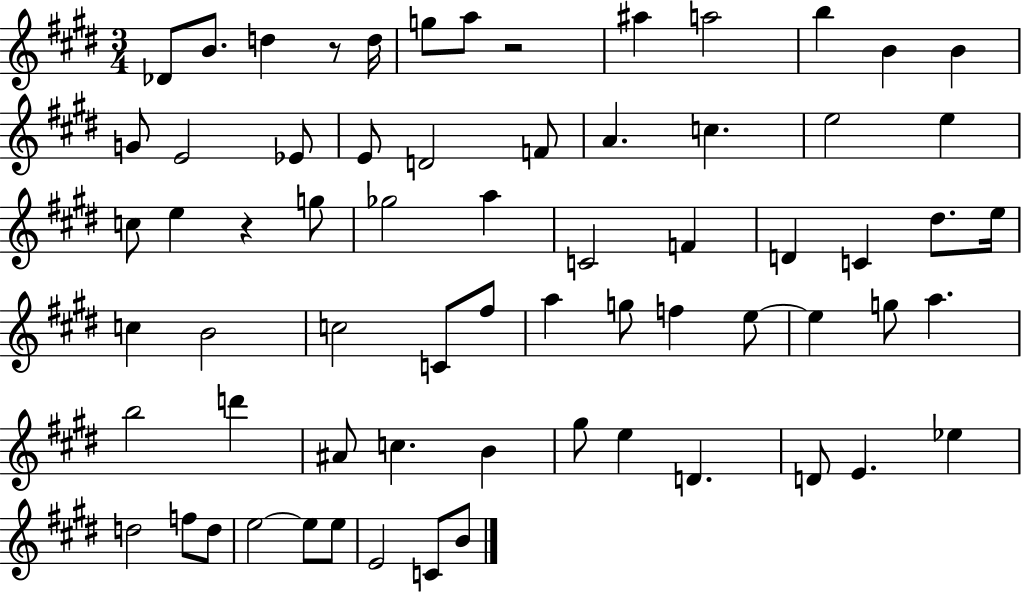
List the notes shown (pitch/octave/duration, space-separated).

Db4/e B4/e. D5/q R/e D5/s G5/e A5/e R/h A#5/q A5/h B5/q B4/q B4/q G4/e E4/h Eb4/e E4/e D4/h F4/e A4/q. C5/q. E5/h E5/q C5/e E5/q R/q G5/e Gb5/h A5/q C4/h F4/q D4/q C4/q D#5/e. E5/s C5/q B4/h C5/h C4/e F#5/e A5/q G5/e F5/q E5/e E5/q G5/e A5/q. B5/h D6/q A#4/e C5/q. B4/q G#5/e E5/q D4/q. D4/e E4/q. Eb5/q D5/h F5/e D5/e E5/h E5/e E5/e E4/h C4/e B4/e